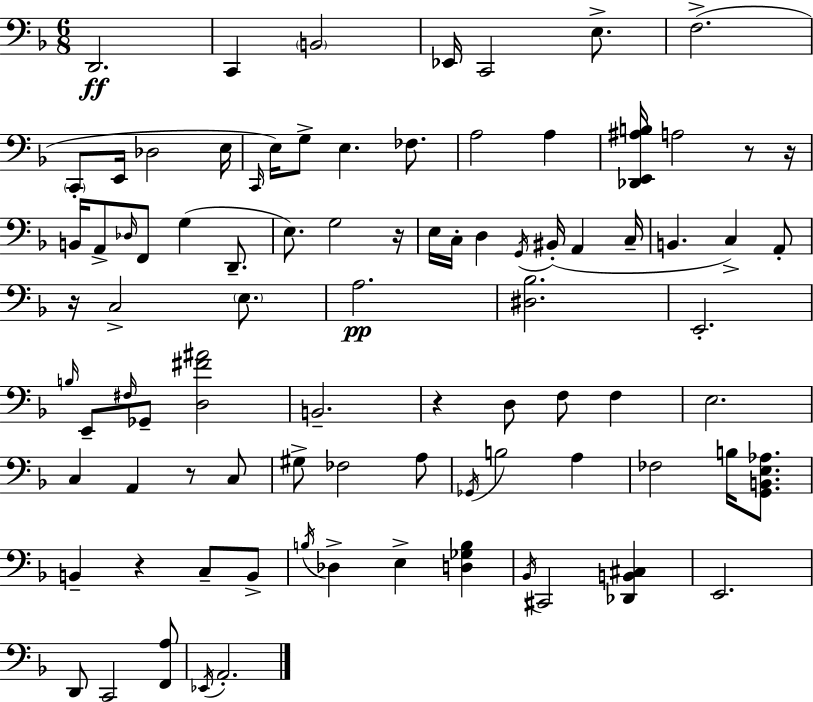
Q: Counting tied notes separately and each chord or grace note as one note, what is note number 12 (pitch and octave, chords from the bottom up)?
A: C2